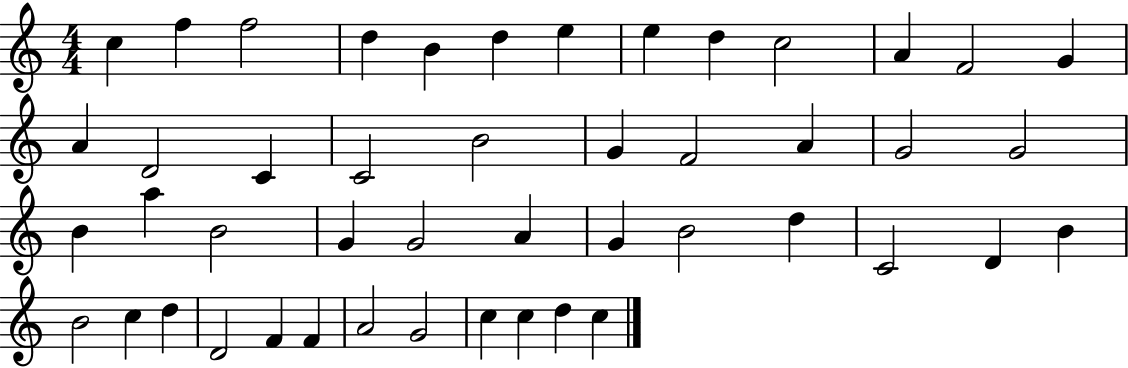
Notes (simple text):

C5/q F5/q F5/h D5/q B4/q D5/q E5/q E5/q D5/q C5/h A4/q F4/h G4/q A4/q D4/h C4/q C4/h B4/h G4/q F4/h A4/q G4/h G4/h B4/q A5/q B4/h G4/q G4/h A4/q G4/q B4/h D5/q C4/h D4/q B4/q B4/h C5/q D5/q D4/h F4/q F4/q A4/h G4/h C5/q C5/q D5/q C5/q